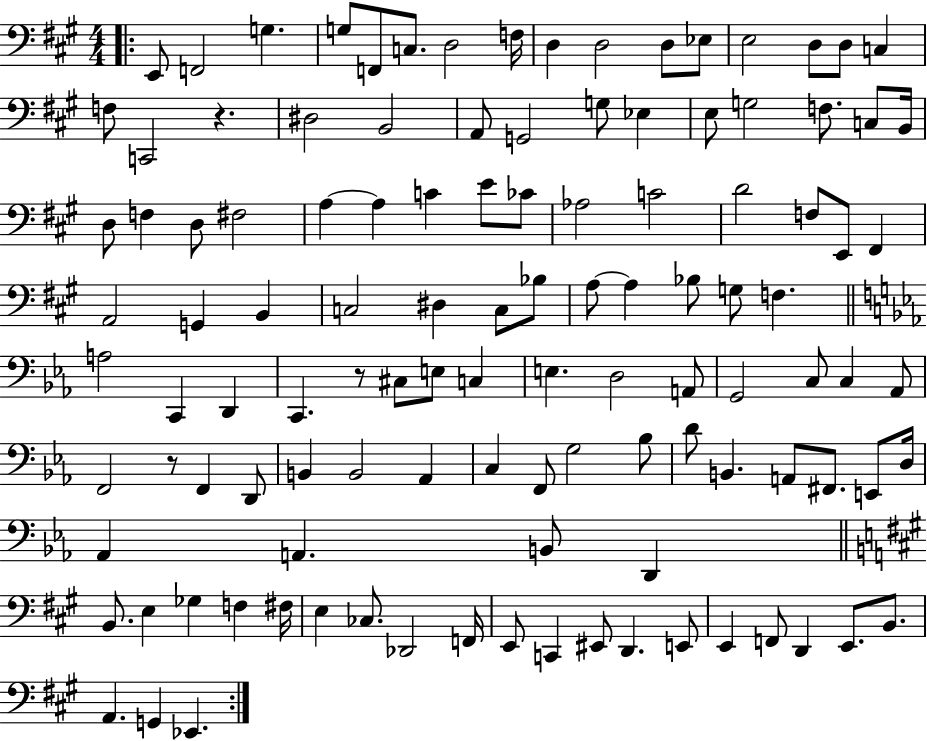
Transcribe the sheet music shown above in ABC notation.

X:1
T:
M:4/4
L:1/8
K:A clef=bass
|: E,, =F,,4 =G,3 | =G, =F,, =C,3/2 D,4 =F,/2 | D,2 D,4 D, _E, | E,4 D, D, =C,2 |
=F, =C,,4 z3 | ^D,4 B,,4 | A,, =G,,4 =G, _E,2 | E, =G,4 =F,3/2 =C, B,,/2 |
D, =F,2 D, ^F,4 | A,2- A,2 =C2 E _C | _A,4 =C4 | D4 =F, E,, ^F,,2 |
A,,4 =G,,2 B,,2 | =C,4 ^D,2 =C, _B, | A,- A,2 _B, =G, =F,3 ||
K:Eb clef=bass
=A,4 C,,2 D,,2 | C,,3 z ^C, =E, =C,2 | =E,3 D,4 =A,, | G,,4 C, C,2 A,, |
F,,4 z F,,2 D,, | =B,,2 =B,,4 A,,2 | C,2 F,, G,4 B, | D =B,,3 =A,, ^F,,3/2 =E,, D,/2 |
A,,2 =A,,3 =B,, D,,2 ||
K:A clef=bass
B,,3/2 E,2 _G,2 =F,2 ^F,/2 | E,2 _C,3/2 _D,,4 =F,,/2 | E,, =C,,2 ^E,, D,,3 =E,, | E,,2 =F,, D,,2 E,,3/2 B,,3/2 |
A,,3 =G,,2 _E,,3 :|